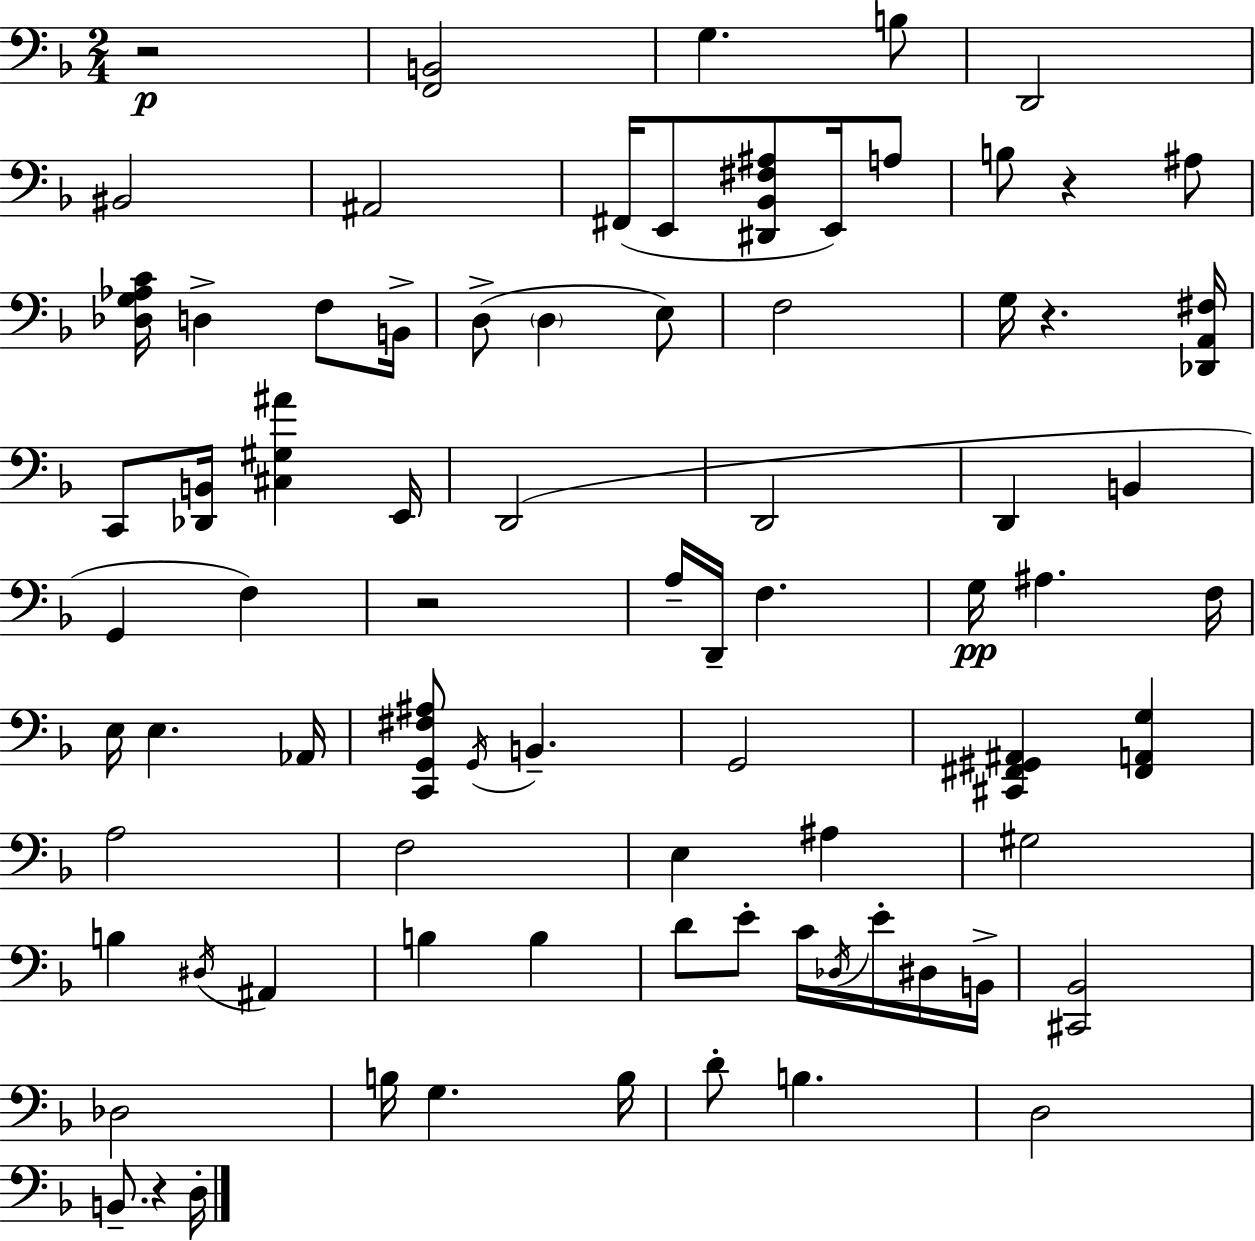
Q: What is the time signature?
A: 2/4